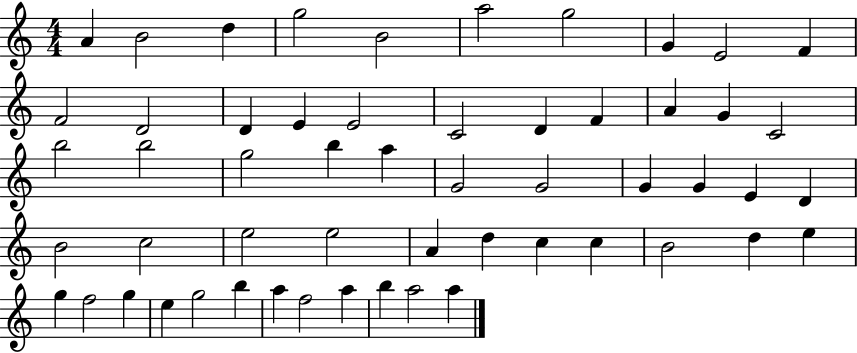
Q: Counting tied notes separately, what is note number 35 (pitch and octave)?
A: E5